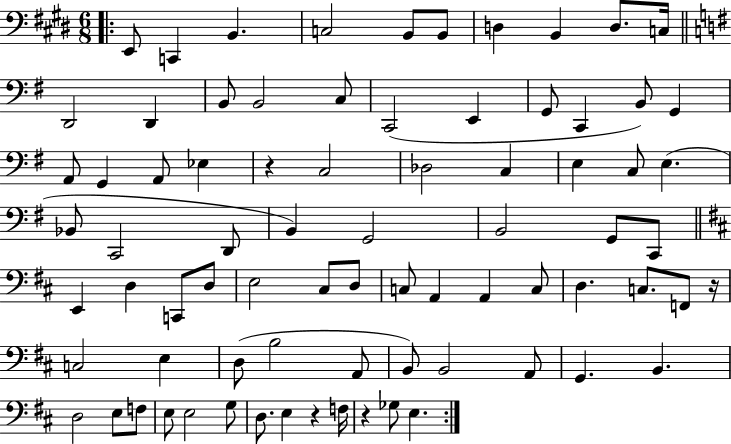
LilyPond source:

{
  \clef bass
  \numericTimeSignature
  \time 6/8
  \key e \major
  \repeat volta 2 { \bar ".|:" e,8 c,4 b,4. | c2 b,8 b,8 | d4 b,4 d8. c16 | \bar "||" \break \key e \minor d,2 d,4 | b,8 b,2 c8 | c,2( e,4 | g,8 c,4 b,8) g,4 | \break a,8 g,4 a,8 ees4 | r4 c2 | des2 c4 | e4 c8 e4.( | \break bes,8 c,2 d,8 | b,4) g,2 | b,2 g,8 c,8 | \bar "||" \break \key b \minor e,4 d4 c,8 d8 | e2 cis8 d8 | c8 a,4 a,4 c8 | d4. c8. f,8 r16 | \break c2 e4 | d8( b2 a,8 | b,8) b,2 a,8 | g,4. b,4. | \break d2 e8 f8 | e8 e2 g8 | d8. e4 r4 f16 | r4 ges8 e4. | \break }
}